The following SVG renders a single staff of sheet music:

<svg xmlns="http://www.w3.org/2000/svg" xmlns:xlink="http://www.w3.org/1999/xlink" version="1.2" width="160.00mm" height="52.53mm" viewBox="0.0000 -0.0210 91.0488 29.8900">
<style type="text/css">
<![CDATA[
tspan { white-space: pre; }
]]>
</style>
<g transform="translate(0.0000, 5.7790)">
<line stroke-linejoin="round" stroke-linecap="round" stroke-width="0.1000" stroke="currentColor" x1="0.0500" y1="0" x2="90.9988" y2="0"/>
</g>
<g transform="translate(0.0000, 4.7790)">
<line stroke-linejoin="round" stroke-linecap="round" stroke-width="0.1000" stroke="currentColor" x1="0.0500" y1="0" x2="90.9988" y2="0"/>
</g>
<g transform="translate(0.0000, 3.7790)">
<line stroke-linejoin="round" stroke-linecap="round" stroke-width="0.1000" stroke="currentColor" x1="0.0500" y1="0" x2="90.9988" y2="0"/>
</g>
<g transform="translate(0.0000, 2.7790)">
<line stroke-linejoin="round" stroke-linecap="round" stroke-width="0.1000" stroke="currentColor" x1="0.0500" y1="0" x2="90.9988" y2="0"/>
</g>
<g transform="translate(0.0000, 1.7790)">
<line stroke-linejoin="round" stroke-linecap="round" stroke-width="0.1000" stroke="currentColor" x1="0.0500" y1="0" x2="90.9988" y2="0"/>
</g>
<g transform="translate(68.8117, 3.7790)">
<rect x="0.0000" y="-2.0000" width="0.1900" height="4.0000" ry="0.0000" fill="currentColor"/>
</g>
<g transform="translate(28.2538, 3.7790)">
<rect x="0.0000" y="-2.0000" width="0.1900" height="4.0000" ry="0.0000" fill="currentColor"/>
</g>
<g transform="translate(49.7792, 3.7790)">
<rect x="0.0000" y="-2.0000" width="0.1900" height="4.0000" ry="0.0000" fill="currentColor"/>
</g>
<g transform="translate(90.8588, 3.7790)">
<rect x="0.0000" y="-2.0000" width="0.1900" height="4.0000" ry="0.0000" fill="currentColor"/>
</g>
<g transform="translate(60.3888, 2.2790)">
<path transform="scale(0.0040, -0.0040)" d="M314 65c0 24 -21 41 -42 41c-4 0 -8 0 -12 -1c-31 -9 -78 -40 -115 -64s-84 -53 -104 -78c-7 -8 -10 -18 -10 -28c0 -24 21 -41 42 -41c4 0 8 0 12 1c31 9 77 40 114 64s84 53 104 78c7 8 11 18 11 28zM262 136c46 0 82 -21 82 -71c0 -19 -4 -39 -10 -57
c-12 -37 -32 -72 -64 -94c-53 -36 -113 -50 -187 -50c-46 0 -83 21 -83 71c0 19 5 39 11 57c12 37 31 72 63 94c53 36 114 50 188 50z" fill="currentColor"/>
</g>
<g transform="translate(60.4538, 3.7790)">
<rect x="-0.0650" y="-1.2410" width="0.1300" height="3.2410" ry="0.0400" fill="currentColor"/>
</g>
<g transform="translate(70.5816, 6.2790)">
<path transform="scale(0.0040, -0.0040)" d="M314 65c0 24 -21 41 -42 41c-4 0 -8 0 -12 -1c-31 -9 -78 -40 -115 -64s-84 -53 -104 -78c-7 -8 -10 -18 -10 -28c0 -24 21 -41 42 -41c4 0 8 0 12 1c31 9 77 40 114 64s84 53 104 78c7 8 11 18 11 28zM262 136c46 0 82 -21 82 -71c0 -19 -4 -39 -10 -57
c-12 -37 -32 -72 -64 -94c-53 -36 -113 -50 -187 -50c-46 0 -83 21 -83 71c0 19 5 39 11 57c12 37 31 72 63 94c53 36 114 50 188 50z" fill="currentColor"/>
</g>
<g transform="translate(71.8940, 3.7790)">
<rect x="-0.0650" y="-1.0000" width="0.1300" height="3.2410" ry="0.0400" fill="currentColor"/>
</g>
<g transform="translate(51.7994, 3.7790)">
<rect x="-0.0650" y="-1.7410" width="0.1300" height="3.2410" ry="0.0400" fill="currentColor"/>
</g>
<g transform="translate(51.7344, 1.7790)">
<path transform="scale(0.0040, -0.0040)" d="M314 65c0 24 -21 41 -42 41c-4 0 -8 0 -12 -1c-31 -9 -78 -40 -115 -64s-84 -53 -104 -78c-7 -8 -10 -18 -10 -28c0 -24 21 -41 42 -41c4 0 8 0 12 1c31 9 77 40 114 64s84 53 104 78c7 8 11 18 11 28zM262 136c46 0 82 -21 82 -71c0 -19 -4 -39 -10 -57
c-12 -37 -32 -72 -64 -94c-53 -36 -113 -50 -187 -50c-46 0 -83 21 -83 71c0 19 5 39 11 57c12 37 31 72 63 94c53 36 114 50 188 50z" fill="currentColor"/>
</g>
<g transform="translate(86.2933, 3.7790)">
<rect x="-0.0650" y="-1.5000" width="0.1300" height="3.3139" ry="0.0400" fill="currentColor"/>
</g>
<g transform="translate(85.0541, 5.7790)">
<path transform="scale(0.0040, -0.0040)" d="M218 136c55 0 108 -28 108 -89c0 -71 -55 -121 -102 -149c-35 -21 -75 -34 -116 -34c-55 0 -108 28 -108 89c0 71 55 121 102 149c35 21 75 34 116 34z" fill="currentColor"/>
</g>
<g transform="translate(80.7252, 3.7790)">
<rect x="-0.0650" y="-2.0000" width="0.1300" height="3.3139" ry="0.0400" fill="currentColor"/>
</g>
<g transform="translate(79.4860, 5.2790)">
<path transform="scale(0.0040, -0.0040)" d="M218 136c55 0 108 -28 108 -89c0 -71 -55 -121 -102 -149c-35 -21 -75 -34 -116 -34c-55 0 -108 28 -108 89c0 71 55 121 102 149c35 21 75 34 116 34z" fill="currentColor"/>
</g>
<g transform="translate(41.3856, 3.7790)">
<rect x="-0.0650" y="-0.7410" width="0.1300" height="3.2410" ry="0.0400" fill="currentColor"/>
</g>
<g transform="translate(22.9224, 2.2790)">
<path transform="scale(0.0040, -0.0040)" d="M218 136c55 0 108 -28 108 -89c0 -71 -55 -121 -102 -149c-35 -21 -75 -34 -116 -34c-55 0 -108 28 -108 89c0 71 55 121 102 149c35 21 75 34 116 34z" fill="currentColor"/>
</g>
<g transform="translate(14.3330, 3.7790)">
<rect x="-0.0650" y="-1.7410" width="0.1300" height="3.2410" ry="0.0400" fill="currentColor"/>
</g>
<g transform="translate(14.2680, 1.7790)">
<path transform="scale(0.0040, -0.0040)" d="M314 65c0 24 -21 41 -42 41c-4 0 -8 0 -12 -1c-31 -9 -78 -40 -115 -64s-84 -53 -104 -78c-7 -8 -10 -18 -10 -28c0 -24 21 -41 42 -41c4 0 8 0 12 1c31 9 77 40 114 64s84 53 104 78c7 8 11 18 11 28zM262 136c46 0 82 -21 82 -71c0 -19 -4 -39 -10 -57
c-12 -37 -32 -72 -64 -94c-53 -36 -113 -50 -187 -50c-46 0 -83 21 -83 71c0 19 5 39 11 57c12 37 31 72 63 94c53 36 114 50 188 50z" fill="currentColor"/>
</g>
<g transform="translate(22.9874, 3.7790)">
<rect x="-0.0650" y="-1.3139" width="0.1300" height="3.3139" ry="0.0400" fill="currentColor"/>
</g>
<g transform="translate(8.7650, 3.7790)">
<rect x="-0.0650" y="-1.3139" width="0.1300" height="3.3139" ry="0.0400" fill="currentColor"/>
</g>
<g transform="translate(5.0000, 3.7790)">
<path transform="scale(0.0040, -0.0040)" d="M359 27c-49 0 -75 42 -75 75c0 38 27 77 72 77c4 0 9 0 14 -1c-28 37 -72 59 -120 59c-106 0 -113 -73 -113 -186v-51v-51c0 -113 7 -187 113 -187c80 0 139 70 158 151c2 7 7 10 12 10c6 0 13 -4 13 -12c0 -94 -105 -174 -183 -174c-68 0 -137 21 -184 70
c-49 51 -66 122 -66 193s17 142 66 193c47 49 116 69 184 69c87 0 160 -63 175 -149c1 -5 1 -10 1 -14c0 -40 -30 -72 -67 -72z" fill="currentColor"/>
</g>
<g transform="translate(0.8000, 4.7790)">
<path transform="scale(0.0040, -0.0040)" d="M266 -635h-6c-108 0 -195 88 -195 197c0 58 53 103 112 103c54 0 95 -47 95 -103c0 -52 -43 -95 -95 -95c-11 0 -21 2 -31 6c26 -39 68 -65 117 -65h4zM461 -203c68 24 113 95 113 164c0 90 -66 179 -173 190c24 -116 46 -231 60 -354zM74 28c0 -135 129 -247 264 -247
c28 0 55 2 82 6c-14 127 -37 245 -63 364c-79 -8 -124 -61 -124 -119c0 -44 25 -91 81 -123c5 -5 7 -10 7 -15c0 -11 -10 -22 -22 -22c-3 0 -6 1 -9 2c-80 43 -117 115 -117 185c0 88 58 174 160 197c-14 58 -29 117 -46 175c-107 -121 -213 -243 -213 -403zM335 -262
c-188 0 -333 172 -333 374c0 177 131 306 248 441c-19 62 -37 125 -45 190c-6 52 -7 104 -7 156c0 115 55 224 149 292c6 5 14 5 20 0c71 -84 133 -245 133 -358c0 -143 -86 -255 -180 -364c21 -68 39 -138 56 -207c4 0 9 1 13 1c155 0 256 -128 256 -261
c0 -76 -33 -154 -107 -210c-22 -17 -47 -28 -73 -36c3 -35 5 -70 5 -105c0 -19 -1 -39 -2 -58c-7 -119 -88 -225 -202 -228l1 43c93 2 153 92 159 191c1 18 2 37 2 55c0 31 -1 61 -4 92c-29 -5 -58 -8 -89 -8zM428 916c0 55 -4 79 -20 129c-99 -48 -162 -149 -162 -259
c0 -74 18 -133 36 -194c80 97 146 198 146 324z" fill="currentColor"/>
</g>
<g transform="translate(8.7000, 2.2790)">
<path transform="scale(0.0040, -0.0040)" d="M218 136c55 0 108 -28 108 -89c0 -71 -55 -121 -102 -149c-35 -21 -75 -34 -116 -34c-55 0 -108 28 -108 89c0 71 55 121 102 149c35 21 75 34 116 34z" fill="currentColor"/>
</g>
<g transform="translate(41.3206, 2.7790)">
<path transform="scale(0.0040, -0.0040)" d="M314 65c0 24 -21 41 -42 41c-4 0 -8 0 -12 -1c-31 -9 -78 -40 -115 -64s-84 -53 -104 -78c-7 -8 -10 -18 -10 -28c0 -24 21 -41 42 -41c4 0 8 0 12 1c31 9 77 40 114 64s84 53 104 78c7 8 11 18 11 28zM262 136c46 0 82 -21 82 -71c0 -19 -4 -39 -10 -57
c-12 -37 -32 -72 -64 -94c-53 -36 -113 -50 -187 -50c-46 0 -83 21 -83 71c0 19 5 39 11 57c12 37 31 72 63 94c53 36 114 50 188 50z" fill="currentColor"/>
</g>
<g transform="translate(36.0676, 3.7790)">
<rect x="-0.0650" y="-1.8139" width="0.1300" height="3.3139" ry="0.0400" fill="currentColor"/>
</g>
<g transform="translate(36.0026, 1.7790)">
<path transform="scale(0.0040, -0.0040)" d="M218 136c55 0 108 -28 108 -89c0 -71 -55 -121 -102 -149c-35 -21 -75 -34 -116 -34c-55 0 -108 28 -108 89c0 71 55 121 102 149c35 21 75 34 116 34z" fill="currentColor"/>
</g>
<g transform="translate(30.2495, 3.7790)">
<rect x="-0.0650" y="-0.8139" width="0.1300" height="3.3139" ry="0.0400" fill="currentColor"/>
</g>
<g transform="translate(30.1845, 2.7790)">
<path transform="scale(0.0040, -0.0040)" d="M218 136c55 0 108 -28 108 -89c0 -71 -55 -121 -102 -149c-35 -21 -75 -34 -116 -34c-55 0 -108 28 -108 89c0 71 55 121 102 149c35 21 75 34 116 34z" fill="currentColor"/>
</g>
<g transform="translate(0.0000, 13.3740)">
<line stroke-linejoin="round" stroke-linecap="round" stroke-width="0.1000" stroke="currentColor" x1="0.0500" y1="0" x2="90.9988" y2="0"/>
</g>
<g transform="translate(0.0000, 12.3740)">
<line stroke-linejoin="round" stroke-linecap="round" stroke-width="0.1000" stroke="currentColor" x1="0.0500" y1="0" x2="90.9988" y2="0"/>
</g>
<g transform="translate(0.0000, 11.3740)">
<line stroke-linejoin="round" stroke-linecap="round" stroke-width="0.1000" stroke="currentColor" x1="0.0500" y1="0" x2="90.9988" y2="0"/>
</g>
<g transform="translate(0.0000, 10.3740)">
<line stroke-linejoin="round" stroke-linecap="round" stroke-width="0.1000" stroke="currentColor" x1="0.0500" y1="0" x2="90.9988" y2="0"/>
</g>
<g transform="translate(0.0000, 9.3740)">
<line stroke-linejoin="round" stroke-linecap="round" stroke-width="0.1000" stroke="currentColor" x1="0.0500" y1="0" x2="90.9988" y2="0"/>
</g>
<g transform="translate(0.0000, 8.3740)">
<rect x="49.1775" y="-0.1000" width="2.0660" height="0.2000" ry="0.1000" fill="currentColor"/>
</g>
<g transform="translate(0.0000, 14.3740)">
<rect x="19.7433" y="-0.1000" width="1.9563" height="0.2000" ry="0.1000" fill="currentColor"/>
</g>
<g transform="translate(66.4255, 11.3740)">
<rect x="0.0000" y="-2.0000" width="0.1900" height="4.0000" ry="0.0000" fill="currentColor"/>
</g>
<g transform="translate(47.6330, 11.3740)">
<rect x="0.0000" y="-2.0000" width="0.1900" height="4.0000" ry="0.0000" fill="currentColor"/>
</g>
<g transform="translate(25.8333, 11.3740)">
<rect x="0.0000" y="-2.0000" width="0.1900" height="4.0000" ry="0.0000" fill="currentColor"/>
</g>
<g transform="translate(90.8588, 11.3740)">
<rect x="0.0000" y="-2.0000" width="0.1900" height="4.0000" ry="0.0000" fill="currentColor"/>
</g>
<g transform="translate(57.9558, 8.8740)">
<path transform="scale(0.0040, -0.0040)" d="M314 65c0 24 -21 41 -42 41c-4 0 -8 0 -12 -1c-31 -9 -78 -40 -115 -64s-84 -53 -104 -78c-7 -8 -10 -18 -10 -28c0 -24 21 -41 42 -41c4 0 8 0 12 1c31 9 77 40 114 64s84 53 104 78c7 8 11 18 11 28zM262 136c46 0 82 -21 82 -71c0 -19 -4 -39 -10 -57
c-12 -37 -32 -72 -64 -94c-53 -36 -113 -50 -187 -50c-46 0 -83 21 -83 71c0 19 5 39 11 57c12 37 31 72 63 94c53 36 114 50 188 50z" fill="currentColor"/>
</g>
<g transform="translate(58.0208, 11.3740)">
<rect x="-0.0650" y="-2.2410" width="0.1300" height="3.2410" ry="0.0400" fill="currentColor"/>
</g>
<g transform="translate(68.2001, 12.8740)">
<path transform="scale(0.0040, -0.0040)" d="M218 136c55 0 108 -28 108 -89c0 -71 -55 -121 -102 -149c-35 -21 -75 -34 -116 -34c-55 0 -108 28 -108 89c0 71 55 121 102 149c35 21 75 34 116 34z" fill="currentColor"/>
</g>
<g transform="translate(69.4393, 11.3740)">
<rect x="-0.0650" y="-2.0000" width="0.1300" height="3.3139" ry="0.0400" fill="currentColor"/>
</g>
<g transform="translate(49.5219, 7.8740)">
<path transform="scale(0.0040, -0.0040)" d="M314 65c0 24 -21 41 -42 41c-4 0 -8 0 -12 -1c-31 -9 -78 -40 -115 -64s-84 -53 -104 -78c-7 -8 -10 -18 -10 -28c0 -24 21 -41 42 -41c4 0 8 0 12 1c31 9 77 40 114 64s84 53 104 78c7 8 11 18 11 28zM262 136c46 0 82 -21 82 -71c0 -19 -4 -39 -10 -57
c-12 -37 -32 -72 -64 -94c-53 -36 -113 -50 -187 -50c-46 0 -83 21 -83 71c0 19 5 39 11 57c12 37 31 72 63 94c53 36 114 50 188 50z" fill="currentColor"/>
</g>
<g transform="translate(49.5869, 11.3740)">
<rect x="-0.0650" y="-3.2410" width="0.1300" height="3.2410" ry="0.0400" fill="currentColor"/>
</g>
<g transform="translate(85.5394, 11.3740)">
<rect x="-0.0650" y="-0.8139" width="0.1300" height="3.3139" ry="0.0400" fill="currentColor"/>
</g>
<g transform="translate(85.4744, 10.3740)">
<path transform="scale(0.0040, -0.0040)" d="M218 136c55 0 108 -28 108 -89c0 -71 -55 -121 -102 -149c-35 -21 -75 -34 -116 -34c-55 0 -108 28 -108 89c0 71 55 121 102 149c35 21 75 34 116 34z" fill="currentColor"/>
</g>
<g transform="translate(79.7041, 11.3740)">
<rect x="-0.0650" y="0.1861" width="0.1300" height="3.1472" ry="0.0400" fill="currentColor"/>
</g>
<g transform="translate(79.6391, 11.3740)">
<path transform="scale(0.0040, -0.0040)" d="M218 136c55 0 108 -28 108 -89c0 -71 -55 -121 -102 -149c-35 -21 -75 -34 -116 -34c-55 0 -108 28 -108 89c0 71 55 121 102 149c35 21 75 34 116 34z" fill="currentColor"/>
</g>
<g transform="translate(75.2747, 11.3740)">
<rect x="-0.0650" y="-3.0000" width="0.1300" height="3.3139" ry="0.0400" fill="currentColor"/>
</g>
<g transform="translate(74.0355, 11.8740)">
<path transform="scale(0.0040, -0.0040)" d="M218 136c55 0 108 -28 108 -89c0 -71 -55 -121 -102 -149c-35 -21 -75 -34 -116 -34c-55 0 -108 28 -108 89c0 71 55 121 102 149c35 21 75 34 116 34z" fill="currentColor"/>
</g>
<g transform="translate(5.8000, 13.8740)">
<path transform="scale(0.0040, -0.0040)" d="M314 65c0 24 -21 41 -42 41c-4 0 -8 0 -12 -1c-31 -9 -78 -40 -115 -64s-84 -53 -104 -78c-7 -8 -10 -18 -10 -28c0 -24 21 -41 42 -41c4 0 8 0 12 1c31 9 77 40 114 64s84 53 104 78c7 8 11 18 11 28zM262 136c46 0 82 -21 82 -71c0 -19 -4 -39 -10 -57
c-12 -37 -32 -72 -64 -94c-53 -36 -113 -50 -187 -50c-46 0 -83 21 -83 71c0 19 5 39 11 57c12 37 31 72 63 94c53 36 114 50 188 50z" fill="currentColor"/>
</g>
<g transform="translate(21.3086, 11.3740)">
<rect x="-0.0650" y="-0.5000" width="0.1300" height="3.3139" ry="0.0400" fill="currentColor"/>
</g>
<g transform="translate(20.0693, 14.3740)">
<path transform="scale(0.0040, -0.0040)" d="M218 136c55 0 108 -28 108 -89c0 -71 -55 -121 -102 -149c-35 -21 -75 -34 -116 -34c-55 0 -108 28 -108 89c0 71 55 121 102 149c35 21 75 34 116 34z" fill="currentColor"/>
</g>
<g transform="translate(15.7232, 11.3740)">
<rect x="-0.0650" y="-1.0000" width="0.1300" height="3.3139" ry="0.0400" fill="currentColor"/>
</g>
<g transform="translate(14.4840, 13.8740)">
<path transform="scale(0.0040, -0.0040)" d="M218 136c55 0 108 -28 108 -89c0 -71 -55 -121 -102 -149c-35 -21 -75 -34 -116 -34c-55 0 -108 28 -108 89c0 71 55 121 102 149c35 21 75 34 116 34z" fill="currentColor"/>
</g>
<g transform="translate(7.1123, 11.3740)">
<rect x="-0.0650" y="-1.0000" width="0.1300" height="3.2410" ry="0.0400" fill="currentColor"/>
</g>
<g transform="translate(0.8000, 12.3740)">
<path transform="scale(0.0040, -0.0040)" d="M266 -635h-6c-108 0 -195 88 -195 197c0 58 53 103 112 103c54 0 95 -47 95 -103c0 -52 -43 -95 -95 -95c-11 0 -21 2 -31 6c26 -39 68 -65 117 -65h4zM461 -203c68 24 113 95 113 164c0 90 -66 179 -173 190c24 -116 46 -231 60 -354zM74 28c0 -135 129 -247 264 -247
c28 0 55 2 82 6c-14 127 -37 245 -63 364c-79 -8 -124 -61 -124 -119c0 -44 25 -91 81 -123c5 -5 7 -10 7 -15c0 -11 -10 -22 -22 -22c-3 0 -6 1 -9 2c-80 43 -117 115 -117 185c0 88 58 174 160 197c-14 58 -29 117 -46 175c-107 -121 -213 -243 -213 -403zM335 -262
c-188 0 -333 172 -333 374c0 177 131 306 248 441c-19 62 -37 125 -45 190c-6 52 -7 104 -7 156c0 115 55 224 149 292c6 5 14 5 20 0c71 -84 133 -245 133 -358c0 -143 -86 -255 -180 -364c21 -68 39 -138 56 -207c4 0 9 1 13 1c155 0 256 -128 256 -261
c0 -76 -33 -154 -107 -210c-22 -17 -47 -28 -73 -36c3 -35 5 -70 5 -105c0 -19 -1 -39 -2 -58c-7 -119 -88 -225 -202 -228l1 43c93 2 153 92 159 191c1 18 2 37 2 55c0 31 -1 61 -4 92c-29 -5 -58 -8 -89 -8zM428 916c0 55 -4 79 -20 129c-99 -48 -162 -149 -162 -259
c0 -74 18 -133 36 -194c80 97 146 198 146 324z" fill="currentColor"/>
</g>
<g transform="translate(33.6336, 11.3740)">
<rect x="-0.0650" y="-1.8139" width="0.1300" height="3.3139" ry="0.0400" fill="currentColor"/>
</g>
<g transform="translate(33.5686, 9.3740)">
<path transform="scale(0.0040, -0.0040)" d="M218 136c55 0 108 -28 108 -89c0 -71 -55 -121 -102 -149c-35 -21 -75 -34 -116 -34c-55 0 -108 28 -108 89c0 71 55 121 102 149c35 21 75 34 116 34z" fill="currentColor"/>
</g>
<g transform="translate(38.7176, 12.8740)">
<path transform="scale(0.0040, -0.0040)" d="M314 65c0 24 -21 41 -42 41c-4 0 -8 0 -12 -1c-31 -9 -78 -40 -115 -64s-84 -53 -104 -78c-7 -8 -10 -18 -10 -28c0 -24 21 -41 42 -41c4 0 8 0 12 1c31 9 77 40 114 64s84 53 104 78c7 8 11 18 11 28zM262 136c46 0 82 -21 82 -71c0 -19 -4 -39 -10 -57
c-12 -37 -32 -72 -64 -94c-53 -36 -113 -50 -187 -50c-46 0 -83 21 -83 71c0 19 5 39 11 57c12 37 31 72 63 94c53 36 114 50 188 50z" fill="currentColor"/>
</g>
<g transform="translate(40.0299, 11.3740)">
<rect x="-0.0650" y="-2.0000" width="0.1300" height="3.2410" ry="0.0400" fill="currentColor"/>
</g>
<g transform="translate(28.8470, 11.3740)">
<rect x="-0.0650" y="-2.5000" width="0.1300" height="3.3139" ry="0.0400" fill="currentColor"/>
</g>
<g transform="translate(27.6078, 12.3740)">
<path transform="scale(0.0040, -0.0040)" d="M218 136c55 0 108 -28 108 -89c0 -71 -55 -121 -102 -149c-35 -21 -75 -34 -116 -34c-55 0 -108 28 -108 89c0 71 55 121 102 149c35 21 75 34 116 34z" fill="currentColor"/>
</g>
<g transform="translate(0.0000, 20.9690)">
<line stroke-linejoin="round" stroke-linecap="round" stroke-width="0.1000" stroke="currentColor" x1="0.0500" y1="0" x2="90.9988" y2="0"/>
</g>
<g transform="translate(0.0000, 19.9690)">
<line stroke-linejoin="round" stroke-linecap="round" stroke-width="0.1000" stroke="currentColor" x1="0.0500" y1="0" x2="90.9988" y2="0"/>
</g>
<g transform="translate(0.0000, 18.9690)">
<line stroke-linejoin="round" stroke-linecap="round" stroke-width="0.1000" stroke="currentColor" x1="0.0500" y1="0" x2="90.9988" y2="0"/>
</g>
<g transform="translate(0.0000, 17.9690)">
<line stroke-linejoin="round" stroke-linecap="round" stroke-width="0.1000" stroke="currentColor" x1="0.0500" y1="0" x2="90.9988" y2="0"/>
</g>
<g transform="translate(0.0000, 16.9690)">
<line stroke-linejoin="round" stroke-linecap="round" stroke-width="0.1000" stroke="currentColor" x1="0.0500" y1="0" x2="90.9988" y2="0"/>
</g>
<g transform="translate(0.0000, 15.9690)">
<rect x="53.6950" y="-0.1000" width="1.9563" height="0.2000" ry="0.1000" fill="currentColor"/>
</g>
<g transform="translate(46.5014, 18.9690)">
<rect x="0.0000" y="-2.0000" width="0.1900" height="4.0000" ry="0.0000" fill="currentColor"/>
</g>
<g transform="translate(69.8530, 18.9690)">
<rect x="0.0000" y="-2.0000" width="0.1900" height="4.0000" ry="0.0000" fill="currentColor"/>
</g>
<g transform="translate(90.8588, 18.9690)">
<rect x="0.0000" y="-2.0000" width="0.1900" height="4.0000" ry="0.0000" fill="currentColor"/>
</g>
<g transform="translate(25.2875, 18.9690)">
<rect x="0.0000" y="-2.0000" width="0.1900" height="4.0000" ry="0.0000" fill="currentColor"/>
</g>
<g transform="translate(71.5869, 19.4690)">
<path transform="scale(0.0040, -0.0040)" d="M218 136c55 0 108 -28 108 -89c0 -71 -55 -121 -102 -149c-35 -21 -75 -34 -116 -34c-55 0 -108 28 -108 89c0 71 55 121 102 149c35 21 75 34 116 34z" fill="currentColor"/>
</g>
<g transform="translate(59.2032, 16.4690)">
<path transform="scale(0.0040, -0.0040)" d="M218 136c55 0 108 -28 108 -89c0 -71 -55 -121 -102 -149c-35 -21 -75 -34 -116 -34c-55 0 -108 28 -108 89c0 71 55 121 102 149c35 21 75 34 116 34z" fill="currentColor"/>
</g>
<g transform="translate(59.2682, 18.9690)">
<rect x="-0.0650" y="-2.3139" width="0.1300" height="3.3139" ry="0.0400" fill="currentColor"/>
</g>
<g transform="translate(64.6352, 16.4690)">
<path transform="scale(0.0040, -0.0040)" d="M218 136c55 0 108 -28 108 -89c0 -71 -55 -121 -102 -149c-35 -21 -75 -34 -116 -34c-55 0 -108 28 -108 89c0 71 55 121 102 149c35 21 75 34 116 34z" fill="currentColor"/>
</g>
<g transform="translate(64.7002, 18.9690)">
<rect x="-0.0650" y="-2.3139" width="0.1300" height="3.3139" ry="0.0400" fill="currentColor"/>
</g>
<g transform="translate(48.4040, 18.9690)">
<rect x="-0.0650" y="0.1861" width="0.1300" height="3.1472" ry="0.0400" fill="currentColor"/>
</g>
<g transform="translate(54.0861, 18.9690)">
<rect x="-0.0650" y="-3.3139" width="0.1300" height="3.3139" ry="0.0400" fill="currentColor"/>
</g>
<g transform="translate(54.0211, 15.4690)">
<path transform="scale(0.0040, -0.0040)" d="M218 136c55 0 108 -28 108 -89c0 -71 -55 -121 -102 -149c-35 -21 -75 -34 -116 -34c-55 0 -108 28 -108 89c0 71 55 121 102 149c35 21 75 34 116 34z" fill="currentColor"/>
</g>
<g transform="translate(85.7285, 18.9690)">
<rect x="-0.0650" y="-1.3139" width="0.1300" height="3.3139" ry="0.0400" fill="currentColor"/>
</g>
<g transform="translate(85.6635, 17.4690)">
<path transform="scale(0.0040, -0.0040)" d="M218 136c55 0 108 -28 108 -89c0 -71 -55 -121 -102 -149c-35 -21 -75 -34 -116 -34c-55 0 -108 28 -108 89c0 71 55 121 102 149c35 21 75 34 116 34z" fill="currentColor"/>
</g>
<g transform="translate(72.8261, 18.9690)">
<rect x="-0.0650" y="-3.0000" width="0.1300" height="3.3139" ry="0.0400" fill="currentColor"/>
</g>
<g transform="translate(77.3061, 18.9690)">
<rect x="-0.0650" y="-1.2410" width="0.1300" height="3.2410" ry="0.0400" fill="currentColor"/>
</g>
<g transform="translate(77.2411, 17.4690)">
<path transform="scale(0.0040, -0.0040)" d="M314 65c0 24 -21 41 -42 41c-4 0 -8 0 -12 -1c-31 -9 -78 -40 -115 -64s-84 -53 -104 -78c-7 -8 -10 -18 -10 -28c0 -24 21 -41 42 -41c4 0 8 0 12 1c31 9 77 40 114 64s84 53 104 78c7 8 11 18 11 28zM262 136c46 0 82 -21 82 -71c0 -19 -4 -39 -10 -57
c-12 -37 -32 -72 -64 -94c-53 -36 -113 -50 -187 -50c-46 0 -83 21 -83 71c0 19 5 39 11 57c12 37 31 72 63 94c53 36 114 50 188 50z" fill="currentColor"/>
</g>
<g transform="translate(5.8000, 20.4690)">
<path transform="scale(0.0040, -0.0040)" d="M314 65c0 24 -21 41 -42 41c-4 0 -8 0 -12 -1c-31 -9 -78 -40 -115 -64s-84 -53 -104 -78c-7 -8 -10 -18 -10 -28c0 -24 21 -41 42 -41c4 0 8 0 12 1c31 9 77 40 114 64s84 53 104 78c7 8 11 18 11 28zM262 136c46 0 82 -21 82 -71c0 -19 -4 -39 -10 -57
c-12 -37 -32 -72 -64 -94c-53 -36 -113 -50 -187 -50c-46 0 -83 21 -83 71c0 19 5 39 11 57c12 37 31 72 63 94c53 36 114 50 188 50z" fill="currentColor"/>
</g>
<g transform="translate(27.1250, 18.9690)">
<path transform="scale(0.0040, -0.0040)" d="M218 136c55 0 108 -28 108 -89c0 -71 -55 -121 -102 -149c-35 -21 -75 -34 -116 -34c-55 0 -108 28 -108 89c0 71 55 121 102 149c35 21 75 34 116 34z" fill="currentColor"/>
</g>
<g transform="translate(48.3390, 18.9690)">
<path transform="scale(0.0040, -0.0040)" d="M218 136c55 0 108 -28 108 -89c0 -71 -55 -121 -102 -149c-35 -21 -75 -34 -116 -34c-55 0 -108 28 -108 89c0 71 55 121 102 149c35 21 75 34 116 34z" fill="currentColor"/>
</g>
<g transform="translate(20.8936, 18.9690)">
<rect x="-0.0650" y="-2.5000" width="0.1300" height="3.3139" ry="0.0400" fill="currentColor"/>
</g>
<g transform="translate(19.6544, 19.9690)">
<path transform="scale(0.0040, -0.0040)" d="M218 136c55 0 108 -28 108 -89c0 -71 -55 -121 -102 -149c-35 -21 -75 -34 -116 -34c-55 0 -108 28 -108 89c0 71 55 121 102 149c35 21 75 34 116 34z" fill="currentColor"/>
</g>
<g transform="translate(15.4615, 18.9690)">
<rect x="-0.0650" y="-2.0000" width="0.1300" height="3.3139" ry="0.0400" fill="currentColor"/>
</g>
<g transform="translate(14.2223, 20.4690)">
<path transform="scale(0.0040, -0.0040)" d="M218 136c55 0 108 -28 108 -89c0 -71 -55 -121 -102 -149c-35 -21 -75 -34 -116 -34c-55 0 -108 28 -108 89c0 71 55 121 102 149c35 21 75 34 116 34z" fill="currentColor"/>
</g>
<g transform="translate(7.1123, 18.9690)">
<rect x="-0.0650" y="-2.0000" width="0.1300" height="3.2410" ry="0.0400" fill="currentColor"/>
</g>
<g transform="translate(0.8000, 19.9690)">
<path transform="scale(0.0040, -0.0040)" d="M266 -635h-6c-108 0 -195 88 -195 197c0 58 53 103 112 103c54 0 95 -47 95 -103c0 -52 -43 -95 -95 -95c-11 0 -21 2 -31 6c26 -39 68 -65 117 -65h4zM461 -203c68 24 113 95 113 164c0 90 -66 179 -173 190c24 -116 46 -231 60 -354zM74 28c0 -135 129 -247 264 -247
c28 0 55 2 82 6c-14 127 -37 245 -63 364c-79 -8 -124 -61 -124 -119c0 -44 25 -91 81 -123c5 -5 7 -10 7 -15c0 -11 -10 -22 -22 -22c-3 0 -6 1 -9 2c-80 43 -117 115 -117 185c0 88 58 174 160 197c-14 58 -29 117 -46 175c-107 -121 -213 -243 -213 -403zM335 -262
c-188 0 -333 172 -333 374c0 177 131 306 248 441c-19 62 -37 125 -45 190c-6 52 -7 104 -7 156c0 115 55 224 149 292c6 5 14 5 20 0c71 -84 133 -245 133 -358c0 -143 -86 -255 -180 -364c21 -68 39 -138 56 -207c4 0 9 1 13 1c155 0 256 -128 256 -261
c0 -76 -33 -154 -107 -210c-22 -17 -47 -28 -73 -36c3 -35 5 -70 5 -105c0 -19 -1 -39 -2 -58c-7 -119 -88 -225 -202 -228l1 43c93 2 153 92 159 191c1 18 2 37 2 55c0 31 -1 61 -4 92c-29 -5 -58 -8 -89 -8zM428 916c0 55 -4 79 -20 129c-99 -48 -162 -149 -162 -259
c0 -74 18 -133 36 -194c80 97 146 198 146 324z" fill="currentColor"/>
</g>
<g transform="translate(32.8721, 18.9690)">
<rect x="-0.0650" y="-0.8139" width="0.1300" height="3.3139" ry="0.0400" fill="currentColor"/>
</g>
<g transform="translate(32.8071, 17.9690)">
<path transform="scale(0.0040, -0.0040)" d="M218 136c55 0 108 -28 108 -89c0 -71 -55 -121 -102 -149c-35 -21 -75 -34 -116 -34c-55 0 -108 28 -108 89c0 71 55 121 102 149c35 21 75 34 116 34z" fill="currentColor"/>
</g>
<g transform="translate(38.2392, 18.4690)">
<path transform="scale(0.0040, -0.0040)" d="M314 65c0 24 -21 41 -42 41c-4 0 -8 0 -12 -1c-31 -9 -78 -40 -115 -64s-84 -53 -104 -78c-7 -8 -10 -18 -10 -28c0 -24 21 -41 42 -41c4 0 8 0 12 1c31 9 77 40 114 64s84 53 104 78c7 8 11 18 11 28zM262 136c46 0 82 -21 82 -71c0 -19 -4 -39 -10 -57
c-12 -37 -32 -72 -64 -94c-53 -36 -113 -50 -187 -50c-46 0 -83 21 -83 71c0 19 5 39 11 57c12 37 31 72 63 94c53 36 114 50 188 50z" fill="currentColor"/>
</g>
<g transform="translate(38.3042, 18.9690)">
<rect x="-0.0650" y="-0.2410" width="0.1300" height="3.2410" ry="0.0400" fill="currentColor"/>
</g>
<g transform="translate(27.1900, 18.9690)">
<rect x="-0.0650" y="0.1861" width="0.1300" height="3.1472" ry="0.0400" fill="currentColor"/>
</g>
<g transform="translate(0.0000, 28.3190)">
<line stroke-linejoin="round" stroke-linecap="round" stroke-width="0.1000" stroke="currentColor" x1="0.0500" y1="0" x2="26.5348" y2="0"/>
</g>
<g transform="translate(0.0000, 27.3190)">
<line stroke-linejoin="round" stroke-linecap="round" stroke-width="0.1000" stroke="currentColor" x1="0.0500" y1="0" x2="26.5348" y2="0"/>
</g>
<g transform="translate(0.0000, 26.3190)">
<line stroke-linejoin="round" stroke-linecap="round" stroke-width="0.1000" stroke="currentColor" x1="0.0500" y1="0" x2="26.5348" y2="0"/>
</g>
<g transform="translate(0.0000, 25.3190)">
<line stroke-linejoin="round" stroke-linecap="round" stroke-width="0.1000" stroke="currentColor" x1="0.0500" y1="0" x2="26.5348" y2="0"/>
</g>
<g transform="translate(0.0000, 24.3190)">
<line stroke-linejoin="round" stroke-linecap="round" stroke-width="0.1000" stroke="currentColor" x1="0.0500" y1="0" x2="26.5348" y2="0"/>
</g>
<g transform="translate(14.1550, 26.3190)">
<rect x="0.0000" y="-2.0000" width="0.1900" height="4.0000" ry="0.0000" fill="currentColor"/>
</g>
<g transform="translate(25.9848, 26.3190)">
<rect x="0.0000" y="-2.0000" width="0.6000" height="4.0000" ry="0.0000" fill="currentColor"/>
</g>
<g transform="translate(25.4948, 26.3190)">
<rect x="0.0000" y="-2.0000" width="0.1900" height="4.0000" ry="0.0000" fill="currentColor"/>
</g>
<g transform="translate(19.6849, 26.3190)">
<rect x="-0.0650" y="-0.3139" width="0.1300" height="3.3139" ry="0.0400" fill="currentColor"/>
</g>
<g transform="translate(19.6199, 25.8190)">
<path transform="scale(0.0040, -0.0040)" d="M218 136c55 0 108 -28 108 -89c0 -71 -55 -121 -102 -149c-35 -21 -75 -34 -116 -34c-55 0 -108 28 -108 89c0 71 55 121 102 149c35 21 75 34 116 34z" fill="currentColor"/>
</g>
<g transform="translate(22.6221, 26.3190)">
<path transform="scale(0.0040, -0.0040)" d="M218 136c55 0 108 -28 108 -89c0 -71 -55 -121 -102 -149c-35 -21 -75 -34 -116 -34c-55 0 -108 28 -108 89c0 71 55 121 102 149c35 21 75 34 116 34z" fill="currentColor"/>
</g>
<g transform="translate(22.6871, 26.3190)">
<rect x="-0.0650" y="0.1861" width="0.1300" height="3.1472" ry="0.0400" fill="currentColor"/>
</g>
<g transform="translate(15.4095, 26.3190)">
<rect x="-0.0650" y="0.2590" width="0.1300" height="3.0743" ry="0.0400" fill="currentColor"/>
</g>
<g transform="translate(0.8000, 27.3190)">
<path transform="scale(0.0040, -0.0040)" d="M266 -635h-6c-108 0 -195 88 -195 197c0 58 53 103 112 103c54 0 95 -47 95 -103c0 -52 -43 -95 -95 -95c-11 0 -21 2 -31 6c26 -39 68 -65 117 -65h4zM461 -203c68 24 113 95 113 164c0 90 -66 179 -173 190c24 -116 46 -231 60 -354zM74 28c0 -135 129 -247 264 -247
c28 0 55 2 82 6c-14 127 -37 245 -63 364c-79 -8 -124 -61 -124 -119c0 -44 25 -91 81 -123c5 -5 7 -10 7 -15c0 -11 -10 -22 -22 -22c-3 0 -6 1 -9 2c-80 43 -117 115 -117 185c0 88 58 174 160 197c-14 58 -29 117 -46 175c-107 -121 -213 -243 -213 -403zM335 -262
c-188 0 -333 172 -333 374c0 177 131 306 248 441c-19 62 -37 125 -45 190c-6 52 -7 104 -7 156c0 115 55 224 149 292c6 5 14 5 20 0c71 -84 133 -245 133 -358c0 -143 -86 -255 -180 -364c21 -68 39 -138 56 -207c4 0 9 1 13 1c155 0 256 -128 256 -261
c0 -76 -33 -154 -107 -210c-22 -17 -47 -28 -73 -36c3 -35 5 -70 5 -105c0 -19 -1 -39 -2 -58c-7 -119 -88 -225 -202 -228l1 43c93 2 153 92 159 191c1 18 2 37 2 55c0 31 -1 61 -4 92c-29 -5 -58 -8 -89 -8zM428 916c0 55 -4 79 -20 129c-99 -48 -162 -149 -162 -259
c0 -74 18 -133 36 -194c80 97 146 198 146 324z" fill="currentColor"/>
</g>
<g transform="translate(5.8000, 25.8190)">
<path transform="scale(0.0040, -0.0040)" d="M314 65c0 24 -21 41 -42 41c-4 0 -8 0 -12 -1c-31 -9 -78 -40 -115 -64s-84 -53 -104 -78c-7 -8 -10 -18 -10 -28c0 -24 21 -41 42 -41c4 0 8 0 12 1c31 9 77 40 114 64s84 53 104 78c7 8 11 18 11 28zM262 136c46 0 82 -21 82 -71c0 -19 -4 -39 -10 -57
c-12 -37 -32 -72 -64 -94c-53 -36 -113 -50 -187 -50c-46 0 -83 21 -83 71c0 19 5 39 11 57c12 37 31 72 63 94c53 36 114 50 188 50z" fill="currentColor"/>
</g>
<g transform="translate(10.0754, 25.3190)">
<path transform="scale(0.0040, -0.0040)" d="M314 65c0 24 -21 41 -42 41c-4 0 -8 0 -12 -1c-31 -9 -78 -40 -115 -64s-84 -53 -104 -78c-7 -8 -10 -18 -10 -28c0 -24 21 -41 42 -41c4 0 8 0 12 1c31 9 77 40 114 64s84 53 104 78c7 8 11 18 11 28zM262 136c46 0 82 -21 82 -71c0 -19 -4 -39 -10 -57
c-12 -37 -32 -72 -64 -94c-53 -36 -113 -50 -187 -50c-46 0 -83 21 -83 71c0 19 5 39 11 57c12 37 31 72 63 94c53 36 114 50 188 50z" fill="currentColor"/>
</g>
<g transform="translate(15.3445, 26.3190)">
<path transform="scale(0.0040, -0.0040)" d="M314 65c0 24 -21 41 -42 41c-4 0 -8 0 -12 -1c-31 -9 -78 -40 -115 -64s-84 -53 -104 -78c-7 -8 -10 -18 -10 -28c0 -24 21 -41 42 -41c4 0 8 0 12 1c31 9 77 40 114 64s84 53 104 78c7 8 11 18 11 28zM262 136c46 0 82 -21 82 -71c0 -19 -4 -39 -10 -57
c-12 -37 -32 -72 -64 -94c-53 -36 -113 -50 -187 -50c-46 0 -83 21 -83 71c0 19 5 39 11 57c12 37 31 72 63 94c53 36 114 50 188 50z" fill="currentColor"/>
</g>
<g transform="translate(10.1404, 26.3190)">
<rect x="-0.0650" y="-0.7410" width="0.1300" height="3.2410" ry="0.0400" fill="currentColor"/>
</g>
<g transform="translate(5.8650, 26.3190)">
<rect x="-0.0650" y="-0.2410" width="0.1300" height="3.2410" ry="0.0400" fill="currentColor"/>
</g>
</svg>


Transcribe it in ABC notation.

X:1
T:
M:C
L:1/8
K:C
e2 f4 e2 | d2 f2 d4 | f4 e4 | D4 F2 E2 |
D4 D2 C2 | G2 f2 F4 | b4 g4 | F2 A2 B2 d2 |
F4 F2 G2 | B2 d2 c4 | B2 b2 g2 g2 | A2 e4 e2 |
c4 d4 | B4 c2 B2 |]